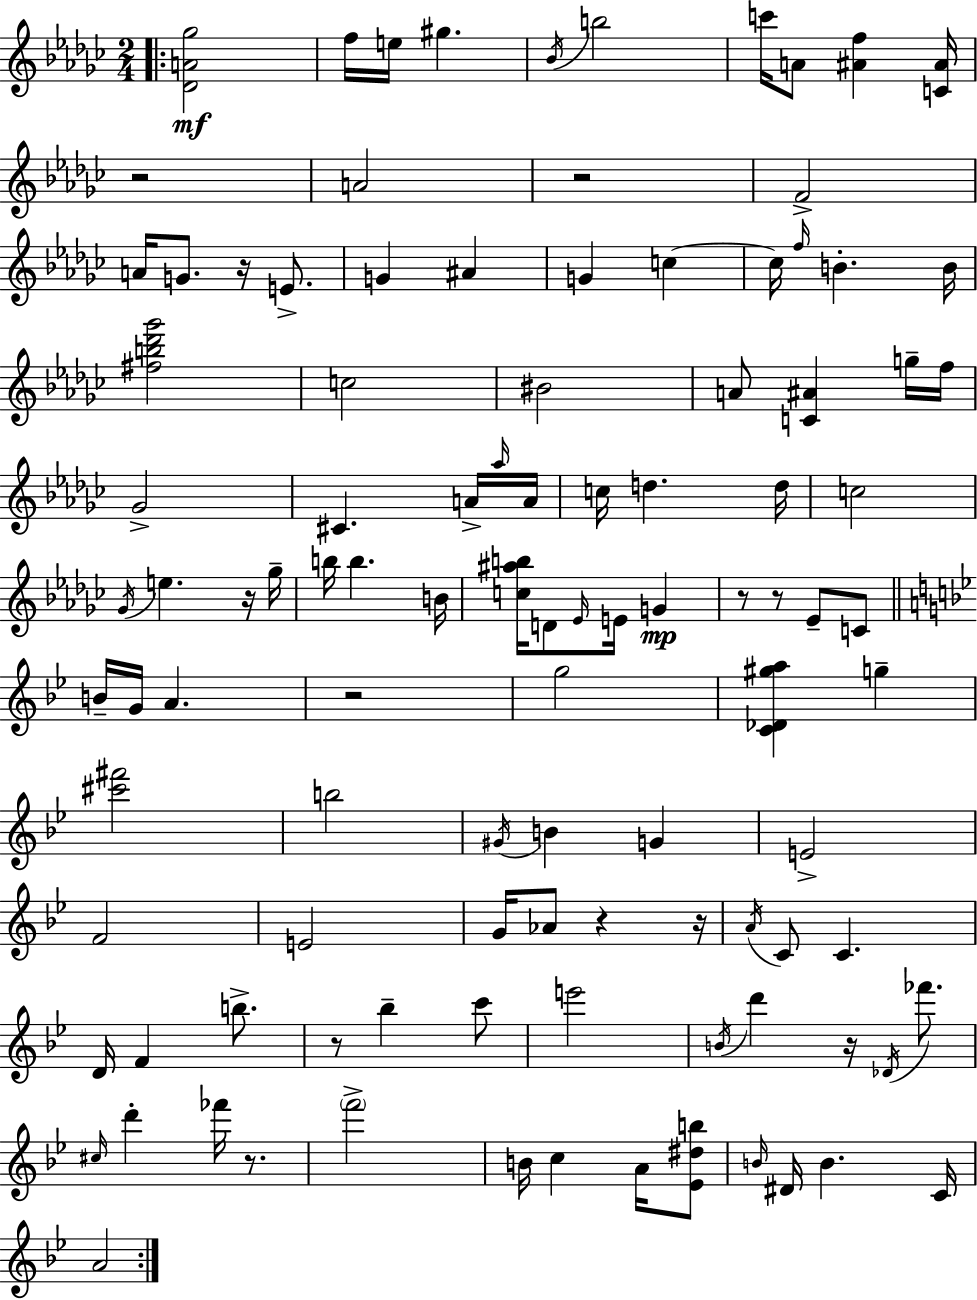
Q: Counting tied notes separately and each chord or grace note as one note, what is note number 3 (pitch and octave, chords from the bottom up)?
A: E5